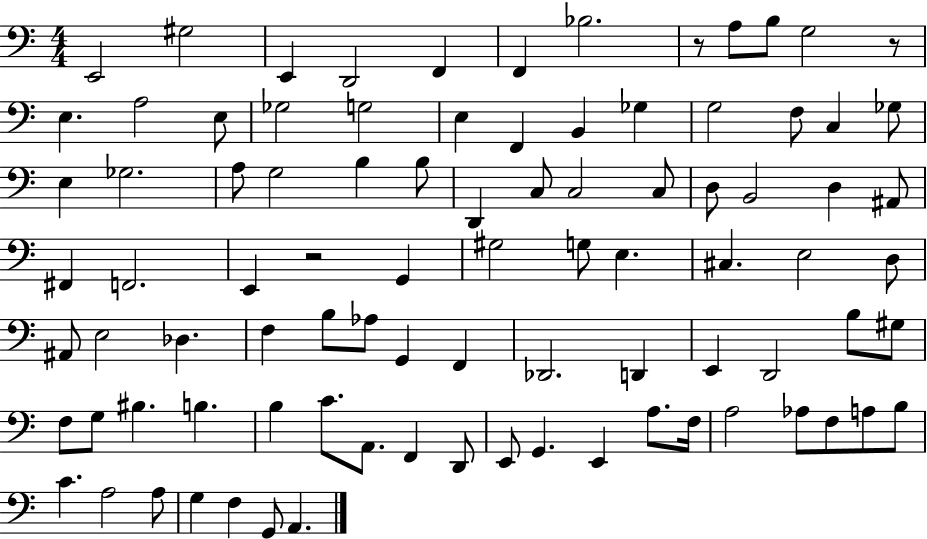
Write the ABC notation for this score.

X:1
T:
M:4/4
L:1/8
K:C clef=bass
E,,4 ^G,4 | E,,2 D,,4 F,,2 | F,,2 _B,6 | z A, B, G,4 z |
E,3 A,4 E, | _G,4 =G,4 | E,2 F,,2 B,,2 _G,2 | G,4 F, C,2 _G, |
E,2 _G,6 | A, G,4 B,2 B, | D,,2 C, C,4 C, | D, B,,4 D,2 ^A,, |
^F,,2 =F,,6 | E,,2 z4 G,,2 | ^G,4 =G, E,3 | ^C,3 E,4 D, |
^A,, E,4 _D,3 | F,2 B, _A, G,,2 F,,2 | _D,,6 =D,,2 | E,,2 D,,4 B, ^G, |
F, G, ^B,3 =B,3 | B,2 C3/2 A,,3/2 F,,2 D,, | E,, G,,3 E,,2 A,3/2 F,/2 | A,4 _A, F, =A, B, |
C3 A,4 A, | G,2 F,2 G,, A,,3 |]